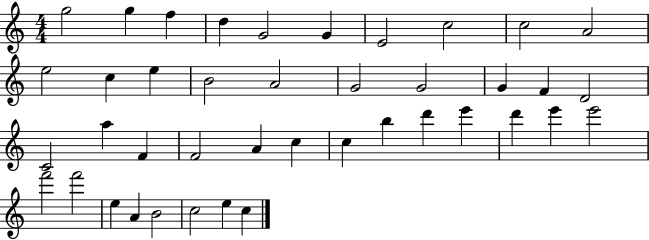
X:1
T:
M:4/4
L:1/8
K:C
g4 g2 f2 | d2 G4 G2 | E4 c4 | c4 A4 |
e4 c2 e2 | B4 A4 | G4 G4 | G2 F2 D4 |
C4 a2 F2 | F4 A2 c2 | c2 b2 d'2 e'2 | d'2 e'2 e'4 |
f'4 f'4 | e2 A2 B4 | c4 e2 c2 |]